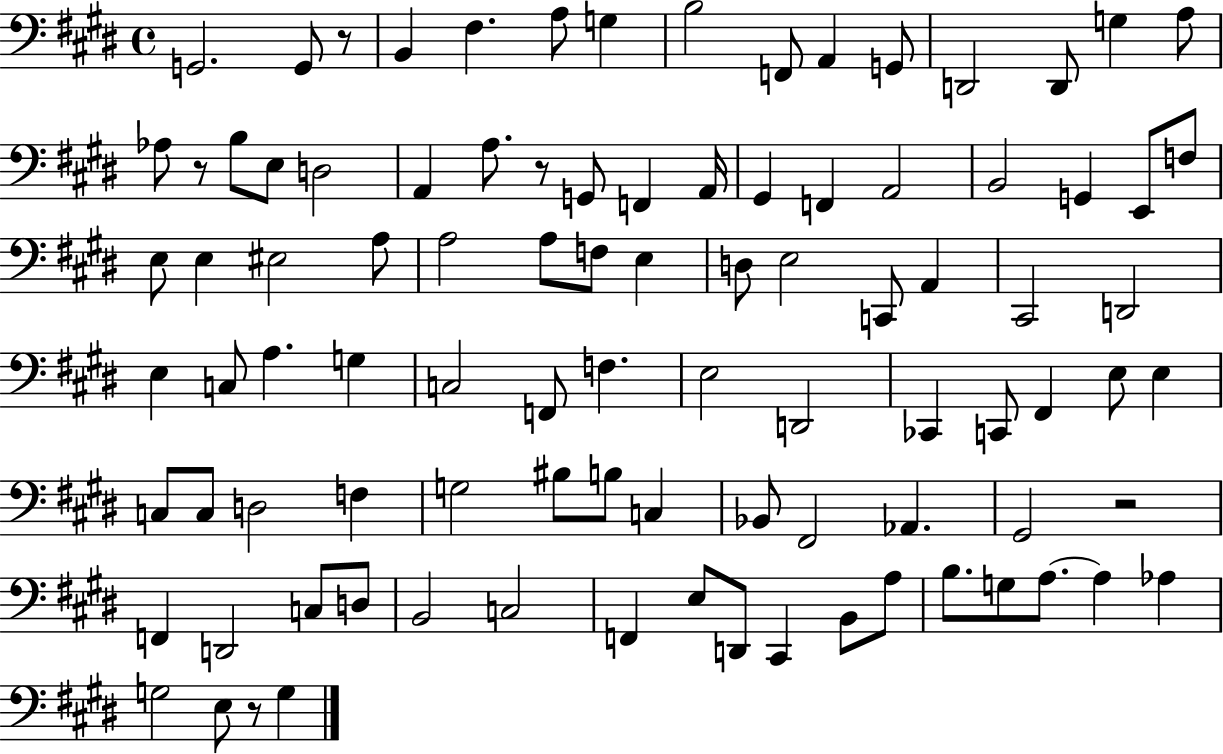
X:1
T:
M:C
L:1/8
K:E clef=bass
=G,,6 =G,, z | B,,2 F,3 A, =G,2 | B,4 =F,, A,,2 =G,, | =D,,4 =D,, =G,2 A, |
_A, z B, E, =D,4 | A,,2 A,3/2 z =G,, =F,,2 A,,/2 | G,,2 =F,,2 A,,4 | B,,4 =G,,2 E,, =F, |
E, E,2 ^E,4 A, | A,4 A, =F, E,2 | =D, E,4 =C,, A,,2 | C,,4 =D,,4 |
E,2 =C, A,3 =G,2 | =C,4 =F,, =F,3 | E,4 =D,,4 | _C,,2 =C,, F,,2 E, E,2 |
=C, =C, =D,4 =F,2 | =G,4 ^B, =B, =C,2 | _B,, F,,4 _A,,3 | G,,4 z4 |
=F,,2 =D,,4 =C, =D, | B,,4 =C,4 | =F,,2 E, =D,, C,,2 B,, A, | B,3/2 =G, A,3/2- A,2 _A,2 |
=G,4 E, z =G,2 |]